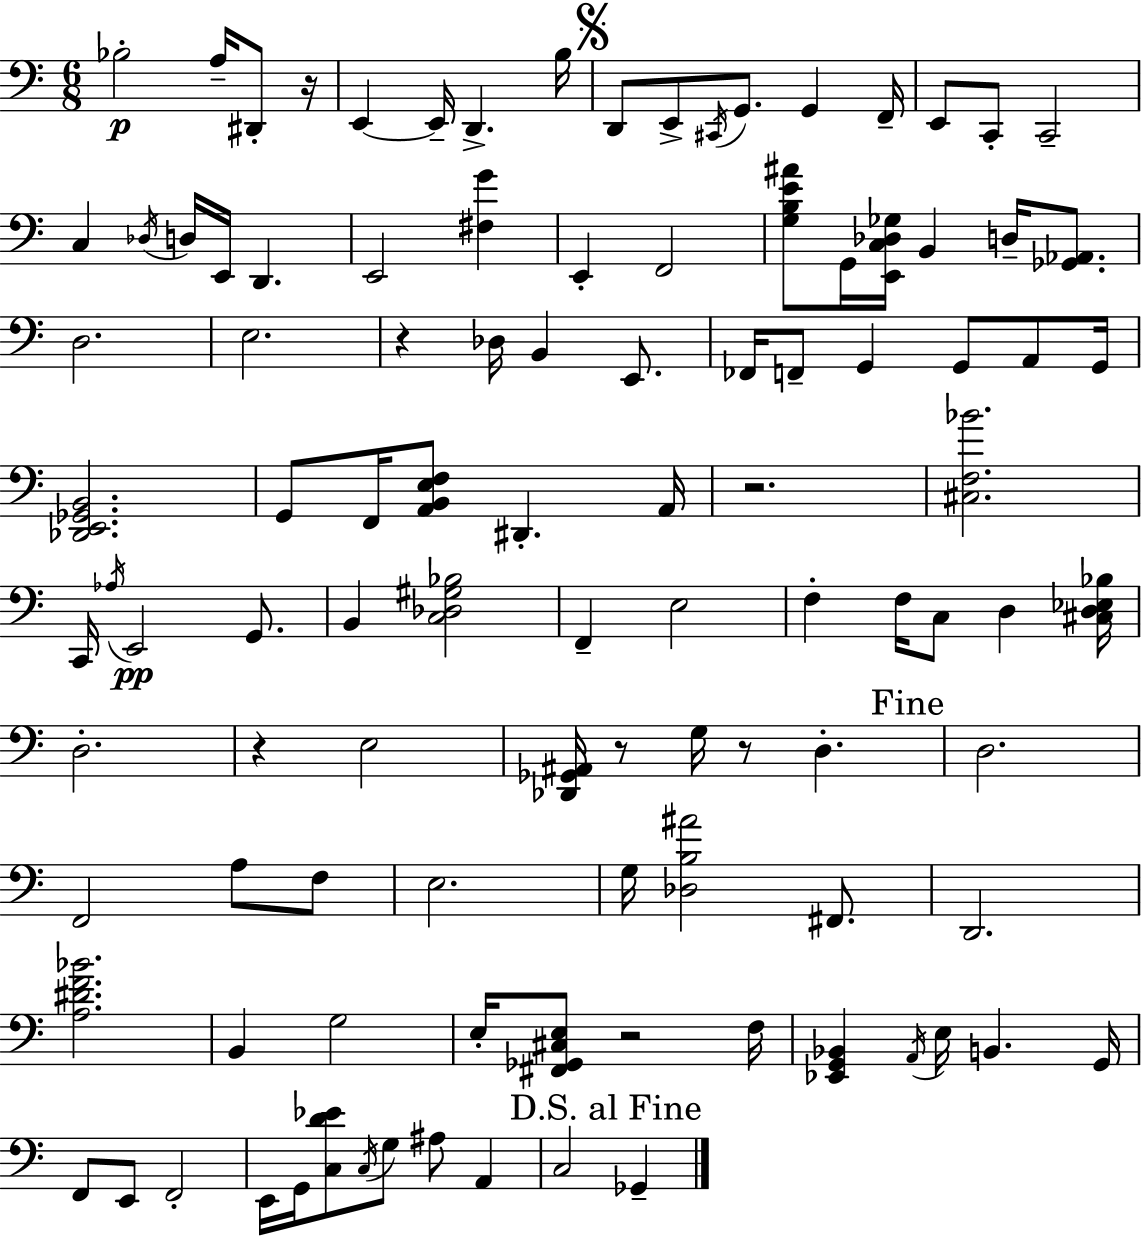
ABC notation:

X:1
T:
M:6/8
L:1/8
K:Am clef=bass
!p!._B,4 !tenuto!A,/2 .^D,, z/2 | E,,2- !tenuto!E,,/2 !accent!D,,3 B,/2 !segno!| D,, !accent!E,, {/^C,,/2} G,,3/2 G,,2 !tenuto!F,,/2 | E,, .C,, !tenuto!C,,4 |
C,2 {/_D,/2} =D,/2 E,,/2 =D,,3 | E,,4 [^F,G]2 | .E,,2 F,,4 | [G,B,E^A] G,,/2 [E,,C,_D,_G,]/2 B,,2 !tenuto!=D,/2 [_G,,_A,,]3/2 |
D,6 | E,6 | z2 _D,/2 B,,2 E,,3/2 | _F,,/2 !tenuto!=F,, G,,2 G,, A,, G,,/2 |
[_D,,E,,_G,,B,,]6 | G,, F,,/2 [A,,B,,E,F,] .^D,,3 A,,/2 | z6 | [^C,F,_B]6 |
C,,/2 {/_A,/2} !pp!E,,4 G,,3/2 | B,,2 [C,_D,^G,_B,]4 | !tenuto!F,,2 E,4 | .F,2 F,/2 C, D,2 [^C,D,_E,_B,]/2 |
.D,6 | z2 E,4 | [_D,,_G,,^A,,]/2 z =G,/2 z .=D,3 "^Fine"| D,6 |
F,,4 A, F, | E,6 | G,/2 [_D,B,^A]4 ^F,,3/2 | D,,6 |
[A,^DF_B]6 | B,,2 G,4 | .E,/2 [^F,,_G,,^C,E,] z4 =F,/2 | [_E,,G,,_B,,]2 {/A,,/2} =E,/2 =B,,3 G,,/2 |
F,, E,, .F,,4 | E,,/2 G,,/2 [C,D_E] {/C,/2} G, ^A, =A,,2 | C,4 !tenuto!_G,,2 "^D.S. al Fine"|]